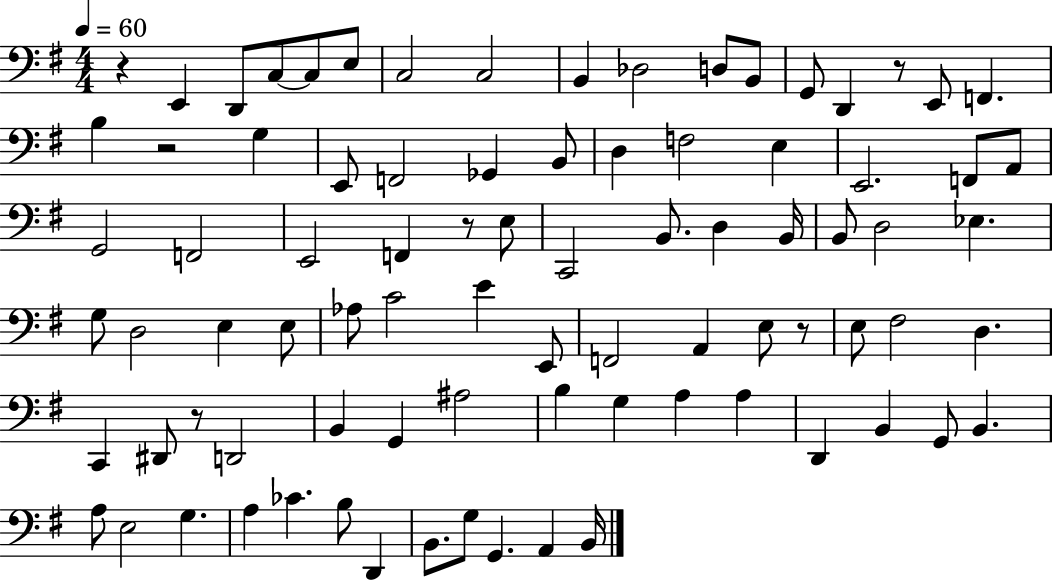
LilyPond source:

{
  \clef bass
  \numericTimeSignature
  \time 4/4
  \key g \major
  \tempo 4 = 60
  r4 e,4 d,8 c8~ c8 e8 | c2 c2 | b,4 des2 d8 b,8 | g,8 d,4 r8 e,8 f,4. | \break b4 r2 g4 | e,8 f,2 ges,4 b,8 | d4 f2 e4 | e,2. f,8 a,8 | \break g,2 f,2 | e,2 f,4 r8 e8 | c,2 b,8. d4 b,16 | b,8 d2 ees4. | \break g8 d2 e4 e8 | aes8 c'2 e'4 e,8 | f,2 a,4 e8 r8 | e8 fis2 d4. | \break c,4 dis,8 r8 d,2 | b,4 g,4 ais2 | b4 g4 a4 a4 | d,4 b,4 g,8 b,4. | \break a8 e2 g4. | a4 ces'4. b8 d,4 | b,8. g8 g,4. a,4 b,16 | \bar "|."
}